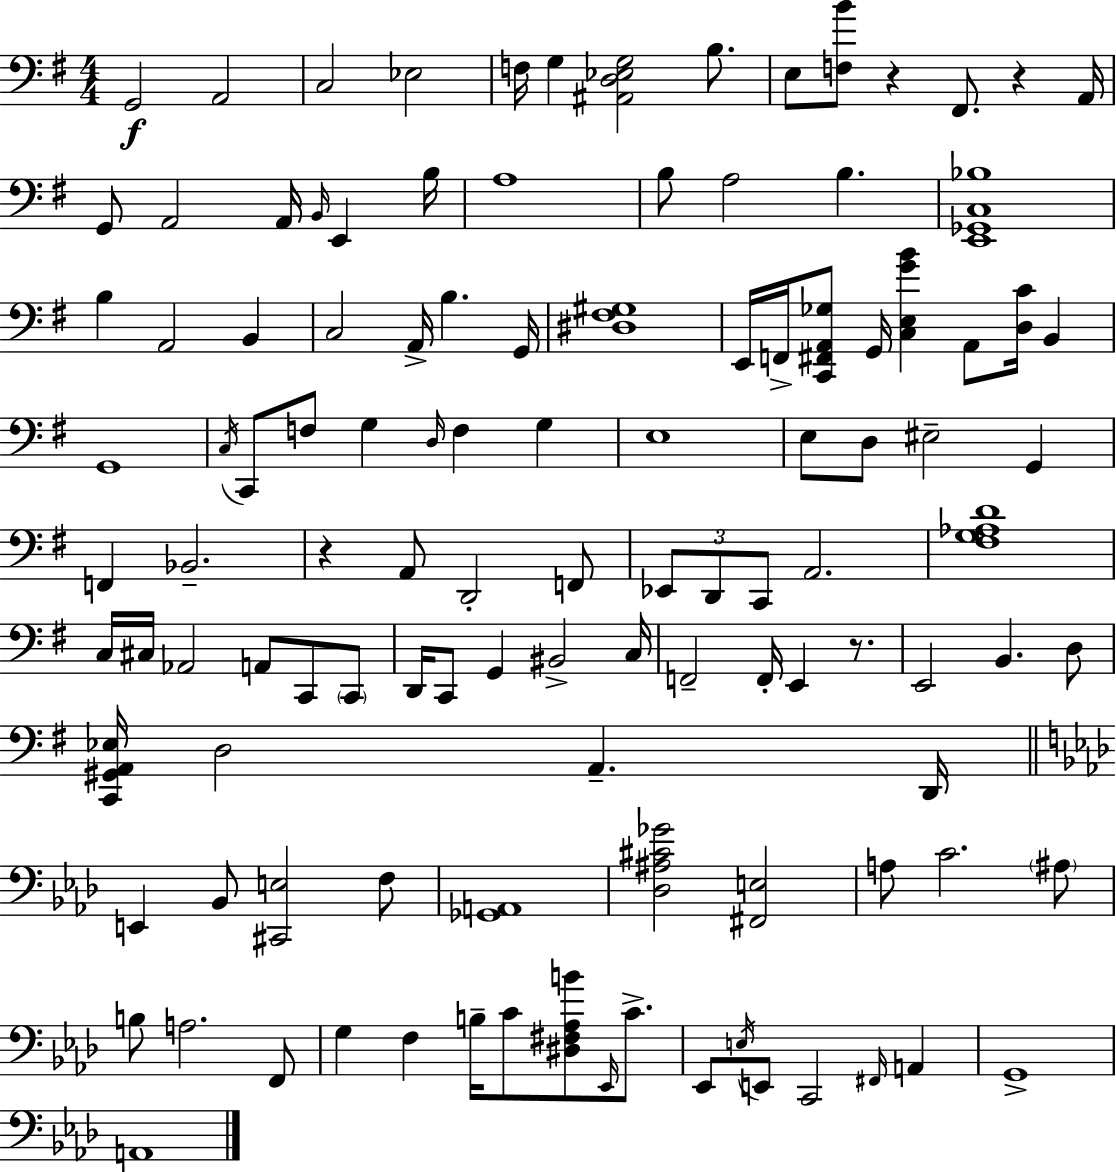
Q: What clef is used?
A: bass